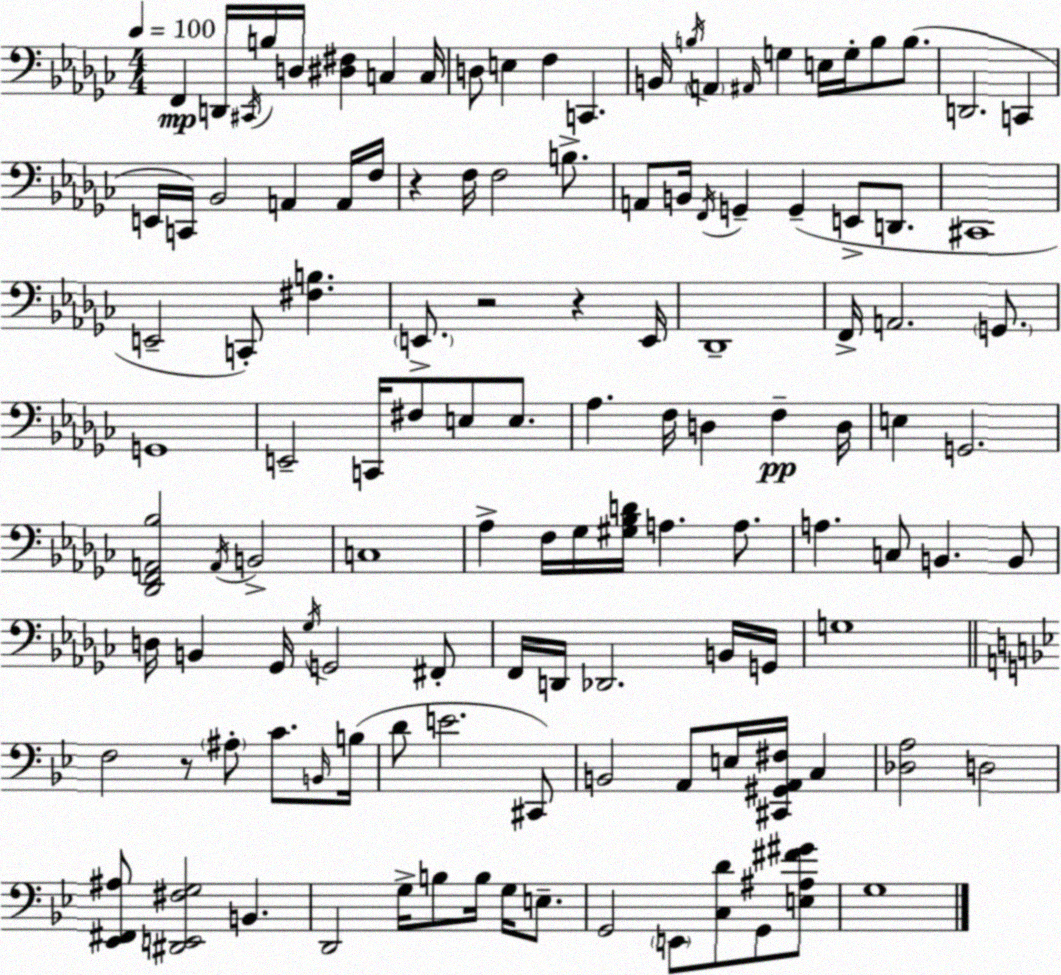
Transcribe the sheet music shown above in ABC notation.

X:1
T:
M:4/4
L:1/8
Q:1/4=100
K:Ebm clef=bass
!mp!F,,2 =D,,/2 {/^C,,/2} =B,/2 =D,/2 [^D,^F,]2 =C,2 =C,/2 | =D, =E,2 F,2 =C,,3 | =B,,/2 {/=B,/2} =A,,2 {^A,,/2} =G,2 =E,/2 .=G,/2 =B, (=B,3/2 | =D,,6 =C,,2 |
=E,,/2 =C,,/2) B,,4 =A,,2 =A,,/2 F,/2 | z2 F,/2 F,4 !accent!=B,3/2 | =A,, =B,,/2 {/F,,/2} !tenuto!=G,,2 (!tenuto!=G,,2 !accent!=E,, =D,,3/2 | ^C,,8 |
!tenuto!=E,,4 .=C,,) [^F,=B,]3 | !accent!=E,,3/2 z4 z2 =E,,/2 | !tenuto!D,,8 | !accent!F,,/2 =A,,6 =G,,3/2 |
=G,,8 | !tenuto!=E,,4 =C,,/2 ^F, =E, =E,3/2 | A,3 F,/2 =D,2 !pp!!tenuto!F,2 =D,/2 | =E,2 =G,,6 |
[D,,F,,=A,,B,]4 {/=A,,/2} !accent!=B,,4 | =C,8 | !accent!A,2 F,/2 G,/2 [^G,B,=D]/2 =A,3 =A,3/2 | =A,3 =C, =B,,3 =B,, |
=D,/2 =B,,2 G,,/2 {/G,/2} =G,,4 .^F,, | F,,/2 =D,,/2 _D,,6 =B,,/2 =G,,/2 | =G,8 ||
K:Gm clef=bass
F,4 z .^A, C3/2 {=B,,/2} (=B,/2 | D =E6 ^C,,) | =B,,4 A,, =E,/2 [^C,,^G,,A,,^F,]/2 =C,2 | [_D,A,]4 =D,4 |
[E,,^F,,^A,] [^D,,=E,,^F,G,]4 =B,,3 | D,,4 !accent!G,/2 =B, =B,/2 G,/2 !tenuto!=E,3/2 | G,,4 =E,, [C,D] G,, [=E,^A,^F^G] | G,8 |]